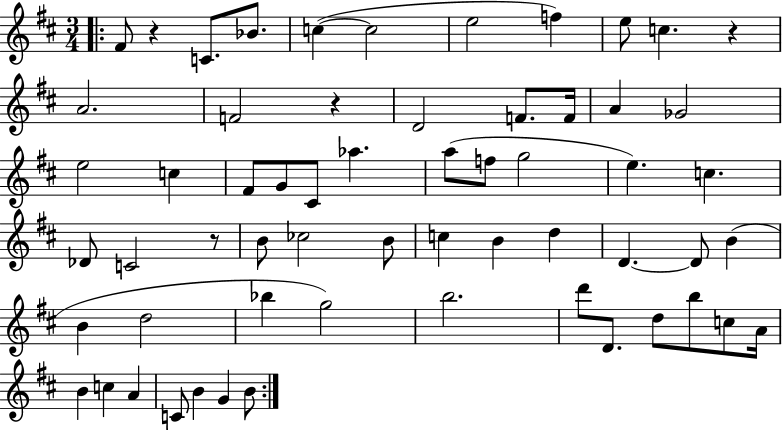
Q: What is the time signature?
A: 3/4